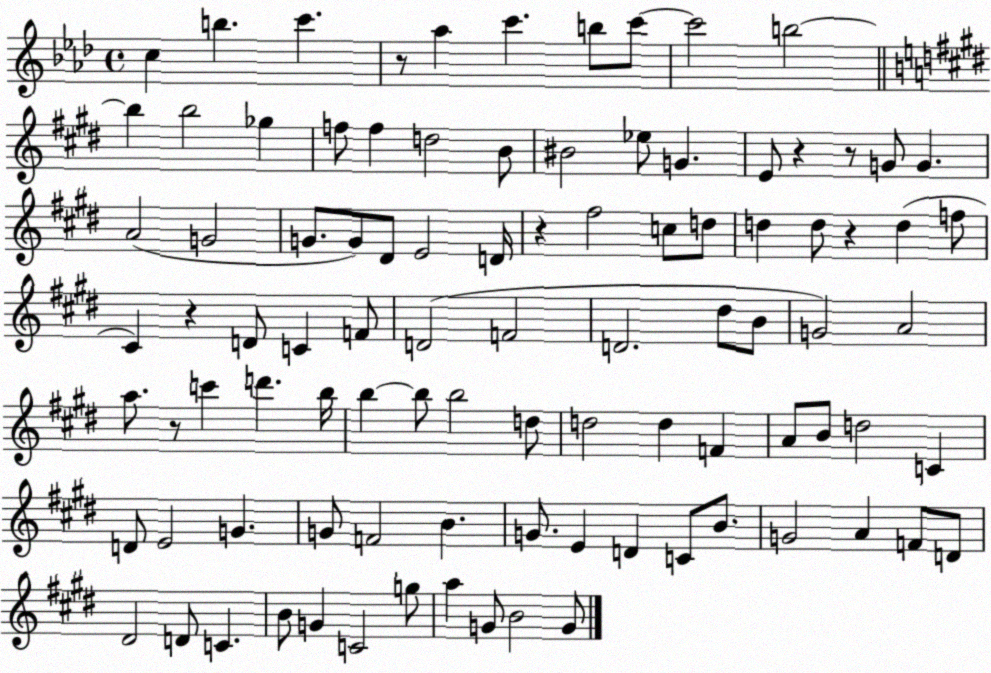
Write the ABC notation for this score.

X:1
T:
M:C
L:1/8
K:Ab
c2 =b3 c'3 | z a2 c'3 =b c'- | c'4 =b4- ||
K:E
b2 b4 _g2 | =f =f2 =d4 B | ^B4 _e =G3 | E z2 z =G =G3 |
(A4 =G4 | =G3/2 =G) D E4 =D/2 | z2 f4 =c =d | =d2 =d z2 (=d2 =f |
C2) z2 =D =C2 =F | (=D4 =F4 | =D6 ^d B | =G4) A4 |
a3/2 z =c'2 =d'3 b/2 | b2- b b4 =d | =d4 =d2 =F2 | A B =d4 =C2 |
=D E4 =G3 | =G =F4 B3 | =G3/2 E2 =D2 =C B3/2 | =G4 A2 =F =D |
D4 =D =C3 | B =G2 =C4 =g | a2 =G B4 =G |]